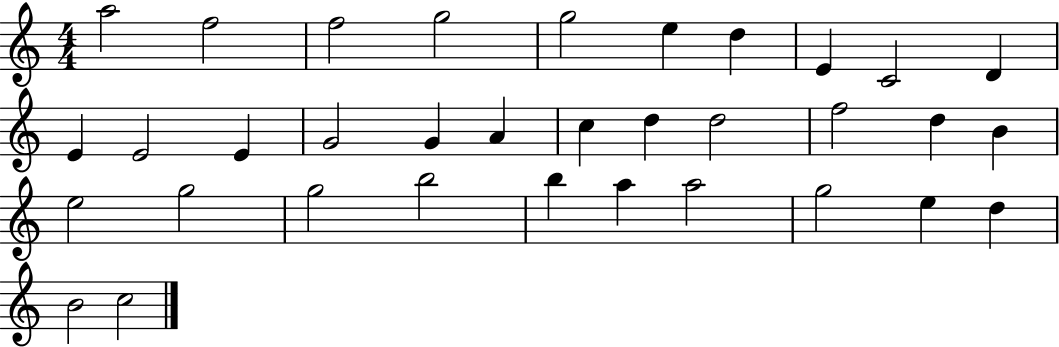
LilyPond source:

{
  \clef treble
  \numericTimeSignature
  \time 4/4
  \key c \major
  a''2 f''2 | f''2 g''2 | g''2 e''4 d''4 | e'4 c'2 d'4 | \break e'4 e'2 e'4 | g'2 g'4 a'4 | c''4 d''4 d''2 | f''2 d''4 b'4 | \break e''2 g''2 | g''2 b''2 | b''4 a''4 a''2 | g''2 e''4 d''4 | \break b'2 c''2 | \bar "|."
}